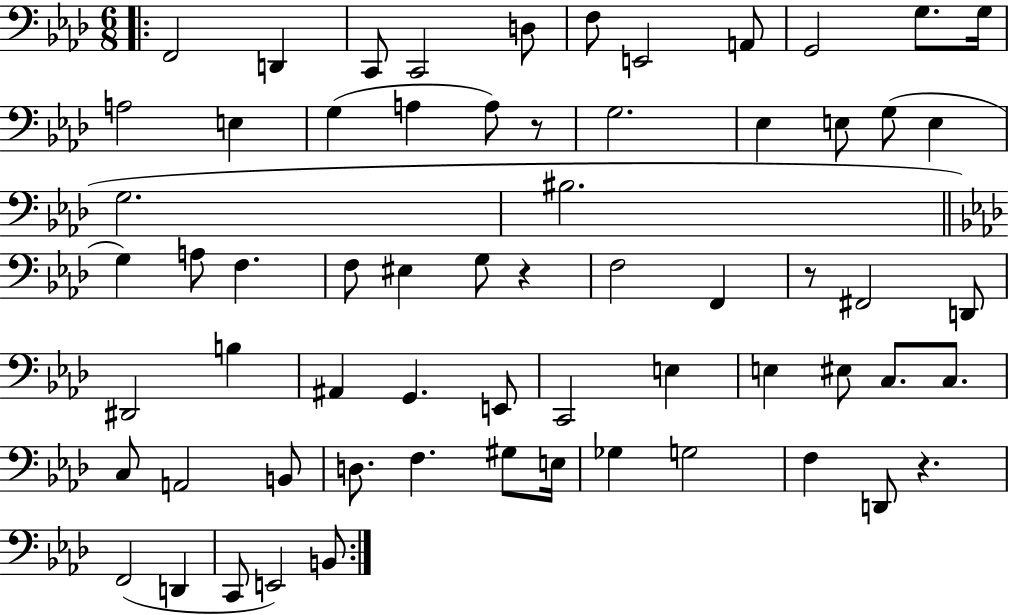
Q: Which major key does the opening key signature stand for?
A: Ab major